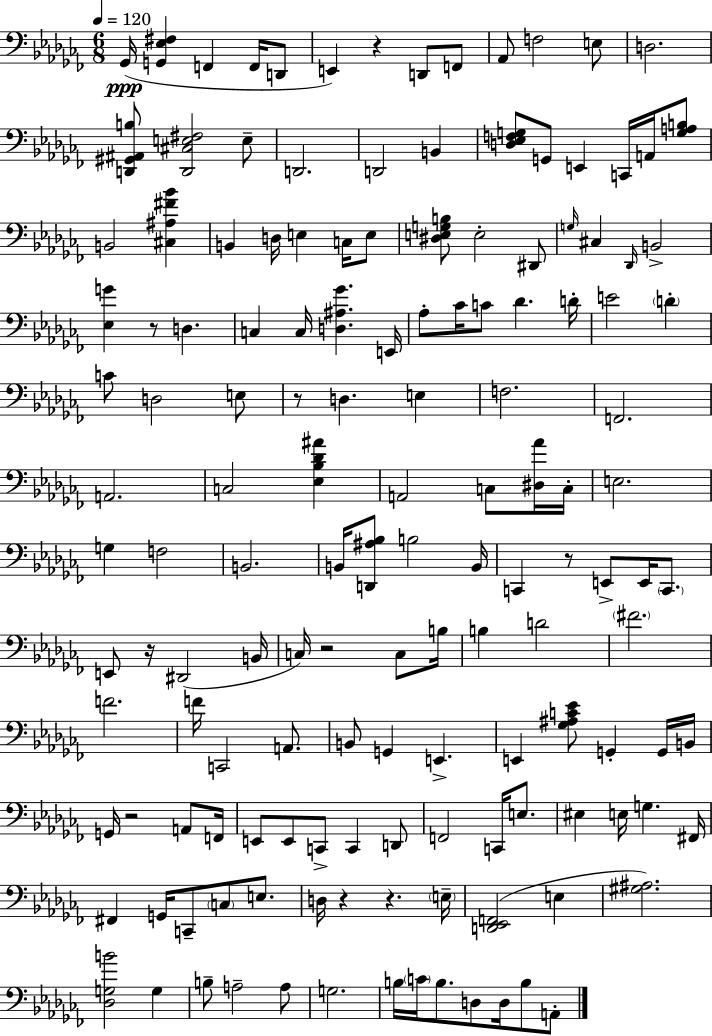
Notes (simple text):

Gb2/s [G2,Eb3,F#3]/q F2/q F2/s D2/e E2/q R/q D2/e F2/e Ab2/e F3/h E3/e D3/h. [D2,G#2,A#2,B3]/e [D2,C#3,E3,F#3]/h E3/e D2/h. D2/h B2/q [D3,Eb3,F3,G3]/e G2/e E2/q C2/s A2/s [G3,A3,B3]/e B2/h [C#3,A#3,F#4,Bb4]/q B2/q D3/s E3/q C3/s E3/e [D#3,E3,G3,B3]/e E3/h D#2/e {G3/s} C#3/q {Db2/s} B2/h [Eb3,G4]/q R/e D3/q. C3/q C3/s [D3,A#3,Gb4]/q. E2/s Ab3/e Cb4/s C4/e Db4/q. D4/s E4/h D4/q C4/e D3/h E3/e R/e D3/q. E3/q F3/h. F2/h. A2/h. C3/h [Eb3,Bb3,Db4,A#4]/q A2/h C3/e [D#3,Ab4]/s C3/s E3/h. G3/q F3/h B2/h. B2/s [D2,A#3,Bb3]/e B3/h B2/s C2/q R/e E2/e E2/s C2/e. E2/e R/s D#2/h B2/s C3/s R/h C3/e B3/s B3/q D4/h F#4/h. F4/h. F4/s C2/h A2/e. B2/e G2/q E2/q. E2/q [Gb3,A#3,C4,Eb4]/e G2/q G2/s B2/s G2/s R/h A2/e F2/s E2/e E2/e C2/e C2/q D2/e F2/h C2/s E3/e. E#3/q E3/s G3/q. F#2/s F#2/q G2/s C2/e C3/e E3/e. D3/s R/q R/q. E3/s [D2,Eb2,F2]/h E3/q [G#3,A#3]/h. [Db3,G3,B4]/h G3/q B3/e A3/h A3/e G3/h. B3/s C4/s B3/e. D3/e D3/s B3/e A2/e